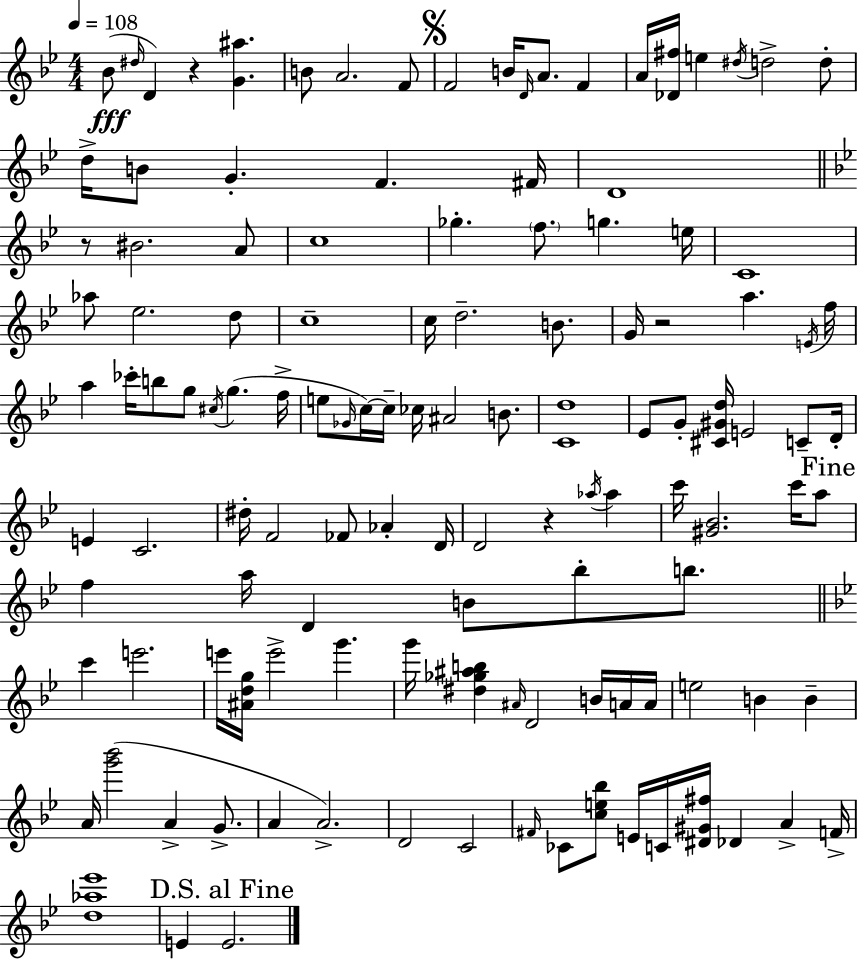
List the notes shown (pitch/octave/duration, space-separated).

Bb4/e {D#5/s} D4/q R/q [G4,A#5]/q. B4/e A4/h. F4/e F4/h B4/s {D4/s} A4/e. F4/q A4/s [Db4,F#5]/s E5/q {D#5/s} D5/h D5/e D5/s B4/e G4/q. F4/q. F#4/s D4/w R/e B#4/h. A4/e C5/w Gb5/q. F5/e. G5/q. E5/s C4/w Ab5/e Eb5/h. D5/e C5/w C5/s D5/h. B4/e. G4/s R/h A5/q. {E4/s} F5/s A5/q Cb6/s B5/e G5/e {C#5/s} G5/q. F5/s E5/e {Gb4/s} C5/s C5/s Cb5/s A#4/h B4/e. [C4,D5]/w Eb4/e G4/e [C#4,G#4,D5]/s E4/h C4/e D4/s E4/q C4/h. D#5/s F4/h Fb4/e Ab4/q D4/s D4/h R/q {Ab5/s} Ab5/q C6/s [G#4,Bb4]/h. C6/s A5/e F5/q A5/s D4/q B4/e Bb5/e B5/e. C6/q E6/h. E6/s [A#4,D5,G5]/s E6/h G6/q. G6/s [D#5,Gb5,A#5,B5]/q {A#4/s} D4/h B4/s A4/s A4/s E5/h B4/q B4/q A4/s [G6,Bb6]/h A4/q G4/e. A4/q A4/h. D4/h C4/h {F#4/s} Cb4/e [C5,E5,Bb5]/e E4/s C4/s [D#4,G#4,F#5]/s Db4/q A4/q F4/s [D5,Ab5,Eb6]/w E4/q E4/h.